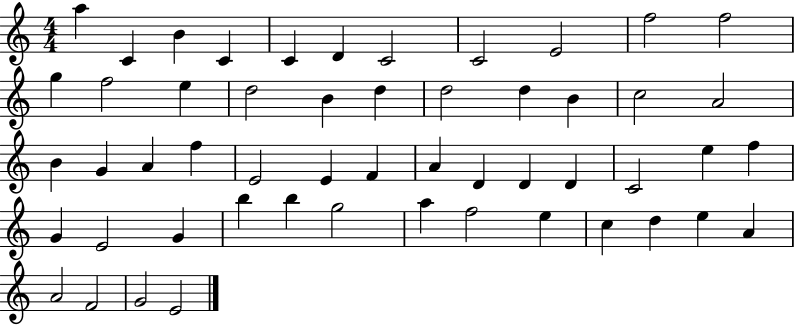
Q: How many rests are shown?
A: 0